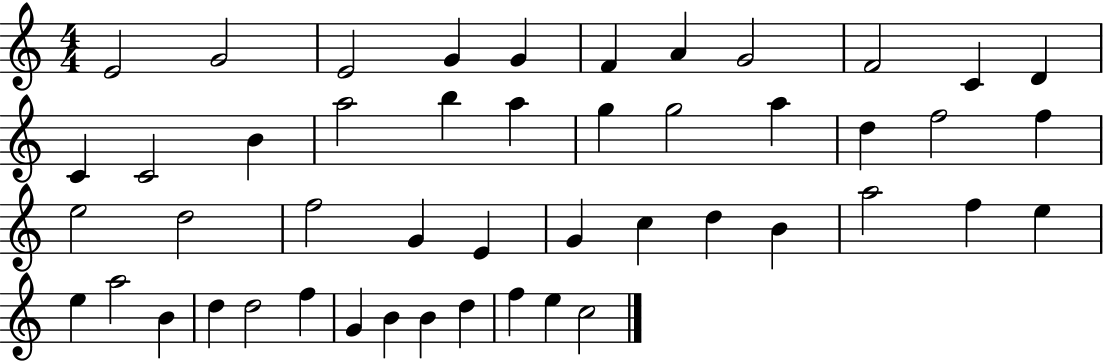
X:1
T:
M:4/4
L:1/8
K:C
E4 G4 | E4 G2 G2 | F2 A2 G4 | F4 C2 D2 |
C2 C4 B2 | a4 b2 a2 | g2 g4 a2 | d2 f4 f2 |
e4 d4 | f4 G2 E2 | G2 c2 d2 B2 | a4 f2 e2 |
e2 a4 B2 | d2 d4 f2 | G2 B2 B2 d2 | f2 e2 c4 |]